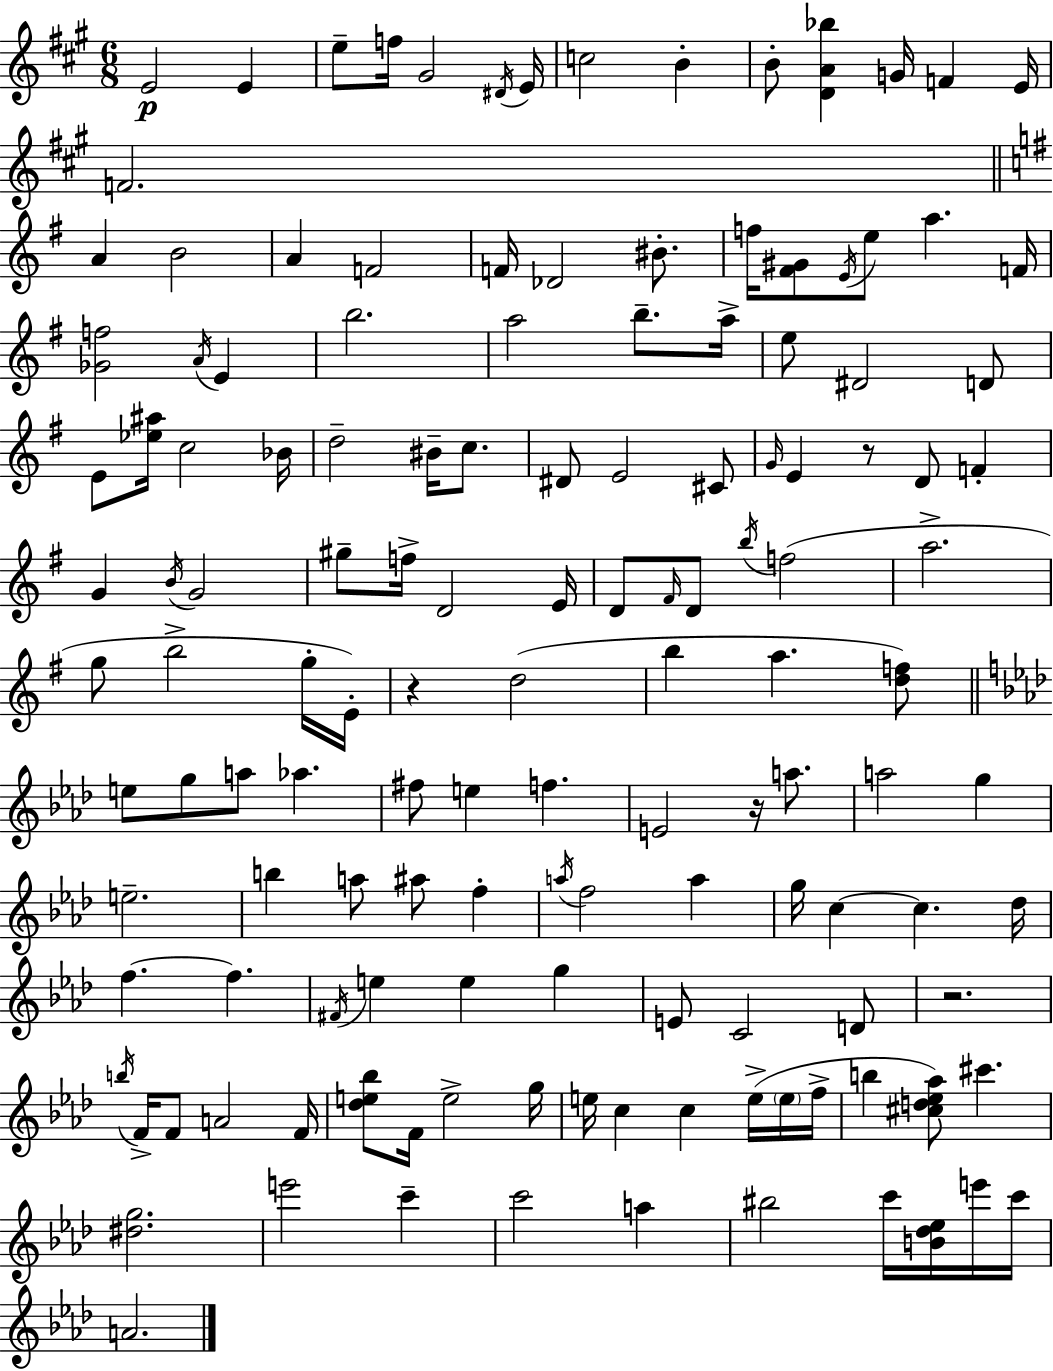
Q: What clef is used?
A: treble